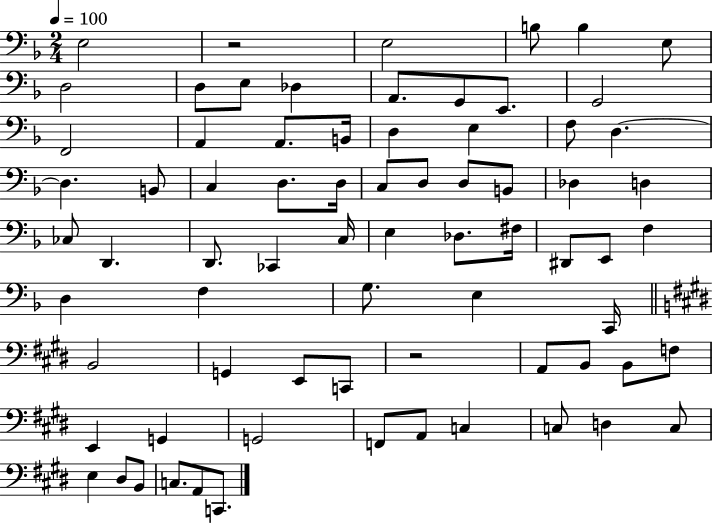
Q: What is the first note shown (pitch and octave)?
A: E3